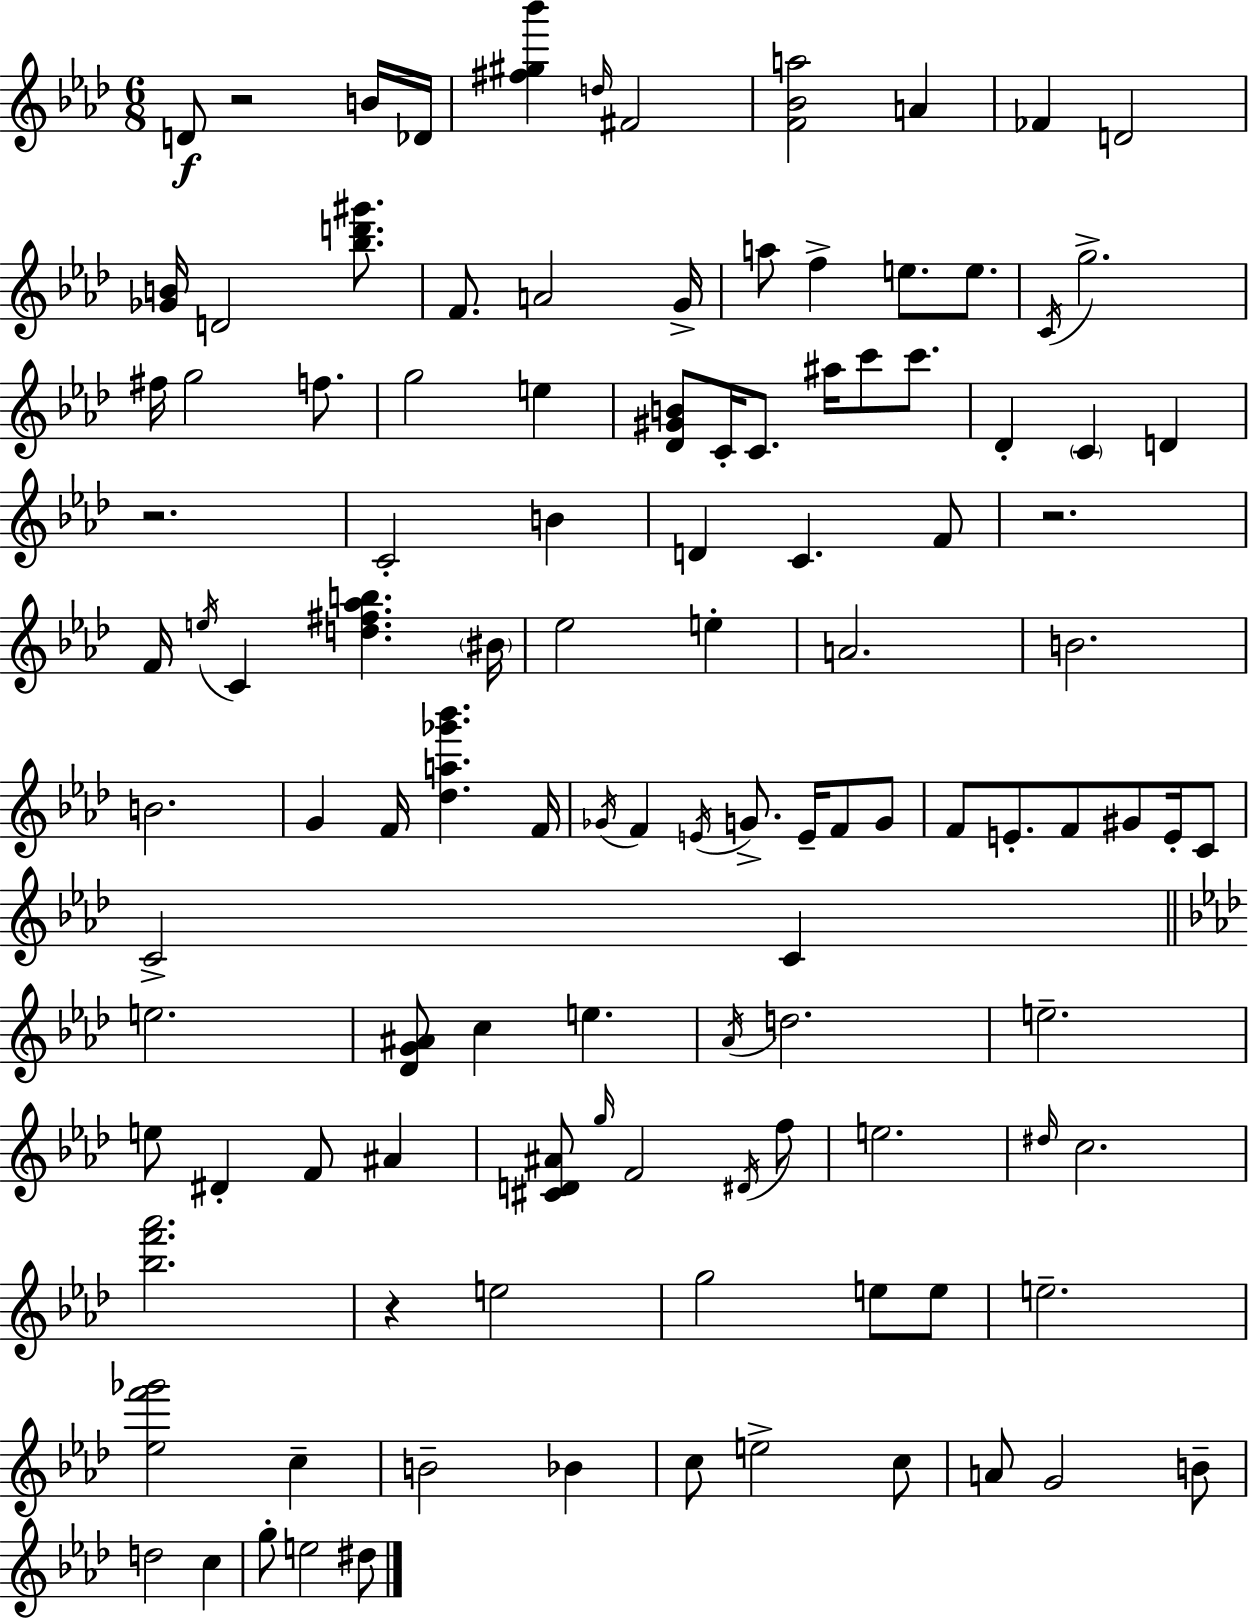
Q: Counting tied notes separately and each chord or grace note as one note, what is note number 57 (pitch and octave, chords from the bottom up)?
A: F4